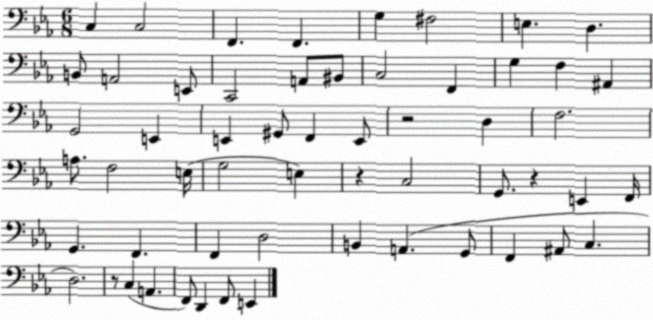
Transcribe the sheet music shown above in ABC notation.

X:1
T:
M:6/8
L:1/8
K:Eb clef=bass
C,2 C,4 | F,,3 F,,3 | G,2 ^F,4 | =E,3 D,3 |
=B,, =A,,4 =E,, | C,,4 =A,, ^B,, | C,4 F,,2 | G,2 F,2 ^A,,2 |
G,,4 =E,,2 | =E,,2 ^G,, F,,2 =E,, | z4 D,2 | F,6 |
=A,3/2 F,4 (=E,/2 | G,4 =E,2) | z2 C,4 | G,,3/2 z2 =E,,2 F,,/2 |
G,,3 F,,3 | F,,2 D,4 | =B,,2 (=A,,3 G,, | F,,2 ^A,, C,3 |
D,6) | z (C,2 =A,,3 | F,,) D,,2 F,, =E,,2 |]